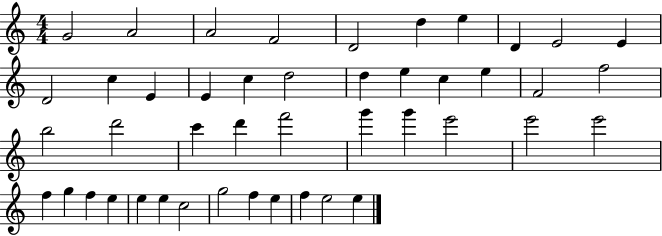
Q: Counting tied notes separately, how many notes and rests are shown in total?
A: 45